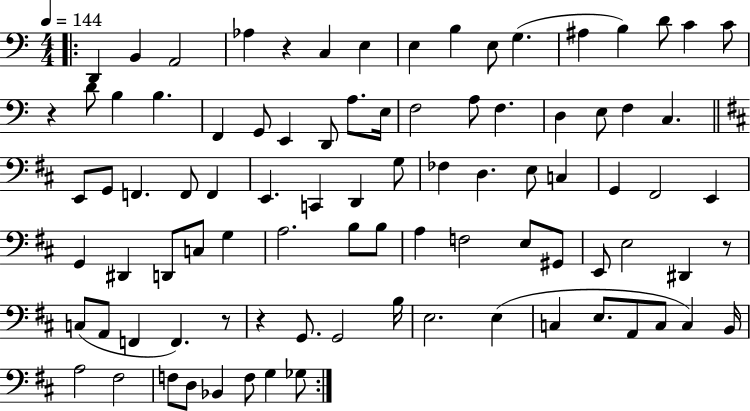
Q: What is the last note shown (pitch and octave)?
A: Gb3